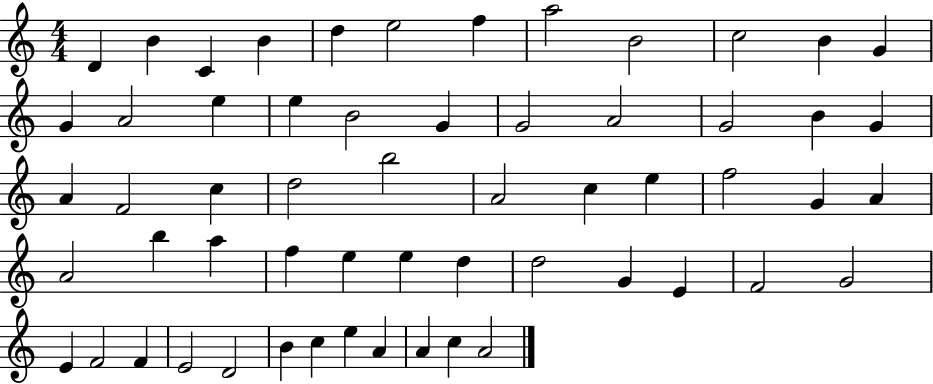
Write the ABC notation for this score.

X:1
T:
M:4/4
L:1/8
K:C
D2 B2 C2 B2 | d2 e4 f2 | a4 B4 | c4 B2 G2 |
G2 A4 e2 | e2 B4 G2 | G4 A4 | G4 B2 G2 |
A2 F4 c2 | d4 b4 | A4 c2 e2 | f4 G2 A2 |
A4 b2 a2 | f2 e2 e2 d2 | d4 G2 E2 | F4 G4 |
E2 F4 F2 | E4 D4 | B2 c2 e2 A2 | A2 c2 A4 |]